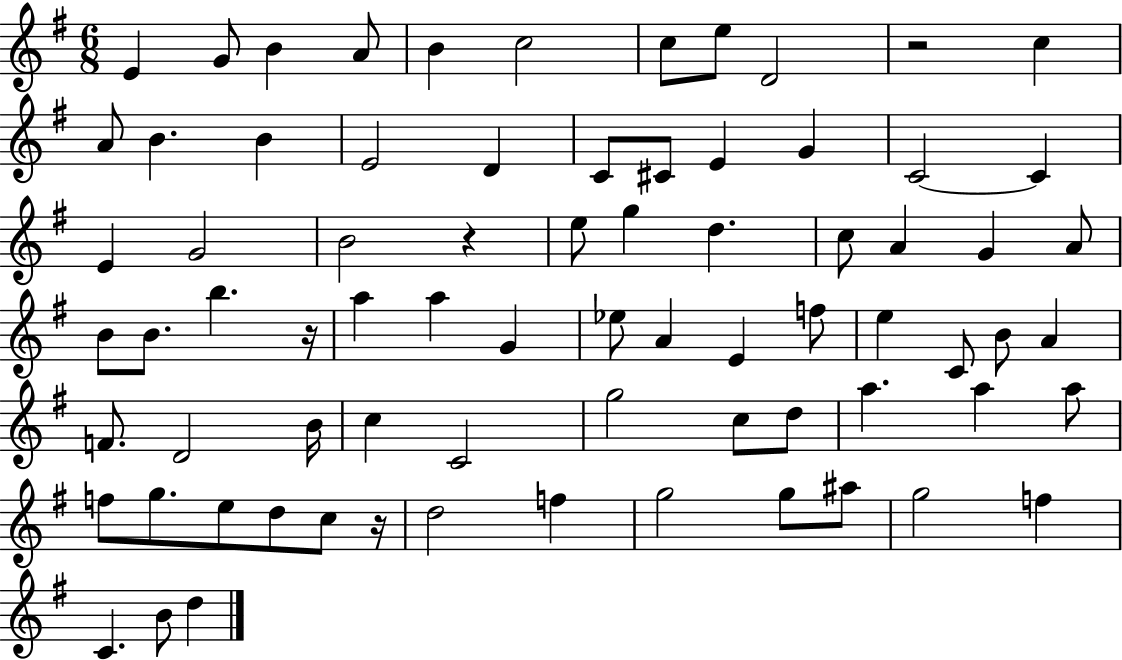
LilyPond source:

{
  \clef treble
  \numericTimeSignature
  \time 6/8
  \key g \major
  e'4 g'8 b'4 a'8 | b'4 c''2 | c''8 e''8 d'2 | r2 c''4 | \break a'8 b'4. b'4 | e'2 d'4 | c'8 cis'8 e'4 g'4 | c'2~ c'4 | \break e'4 g'2 | b'2 r4 | e''8 g''4 d''4. | c''8 a'4 g'4 a'8 | \break b'8 b'8. b''4. r16 | a''4 a''4 g'4 | ees''8 a'4 e'4 f''8 | e''4 c'8 b'8 a'4 | \break f'8. d'2 b'16 | c''4 c'2 | g''2 c''8 d''8 | a''4. a''4 a''8 | \break f''8 g''8. e''8 d''8 c''8 r16 | d''2 f''4 | g''2 g''8 ais''8 | g''2 f''4 | \break c'4. b'8 d''4 | \bar "|."
}